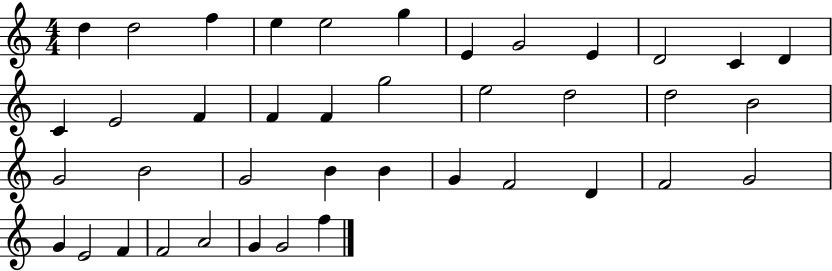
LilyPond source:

{
  \clef treble
  \numericTimeSignature
  \time 4/4
  \key c \major
  d''4 d''2 f''4 | e''4 e''2 g''4 | e'4 g'2 e'4 | d'2 c'4 d'4 | \break c'4 e'2 f'4 | f'4 f'4 g''2 | e''2 d''2 | d''2 b'2 | \break g'2 b'2 | g'2 b'4 b'4 | g'4 f'2 d'4 | f'2 g'2 | \break g'4 e'2 f'4 | f'2 a'2 | g'4 g'2 f''4 | \bar "|."
}